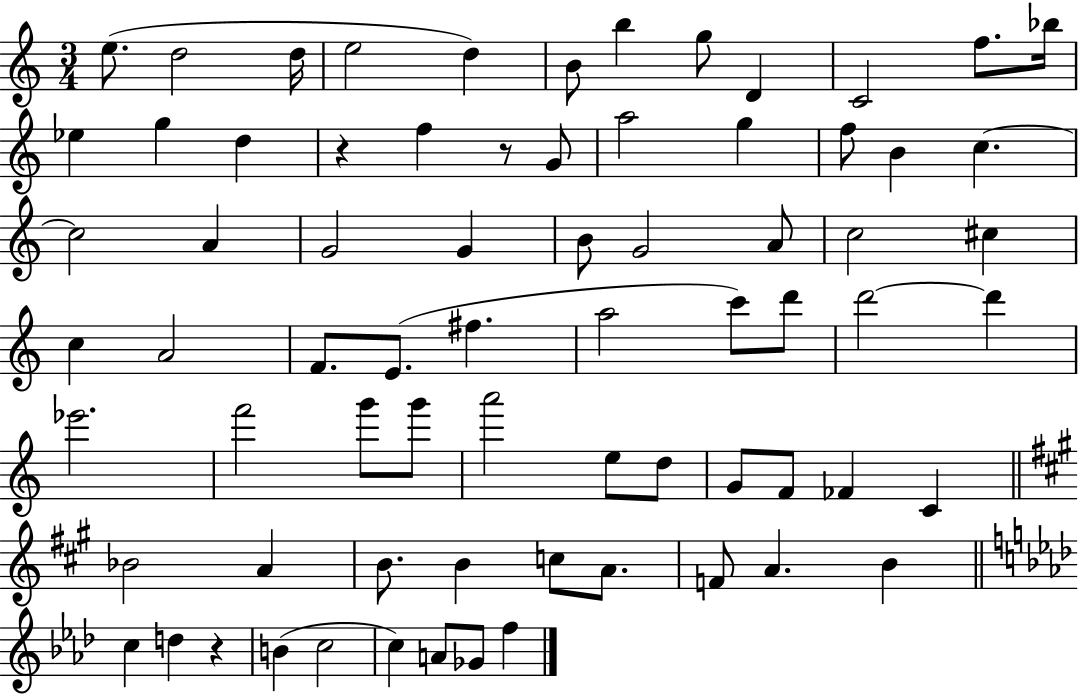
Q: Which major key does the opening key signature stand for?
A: C major